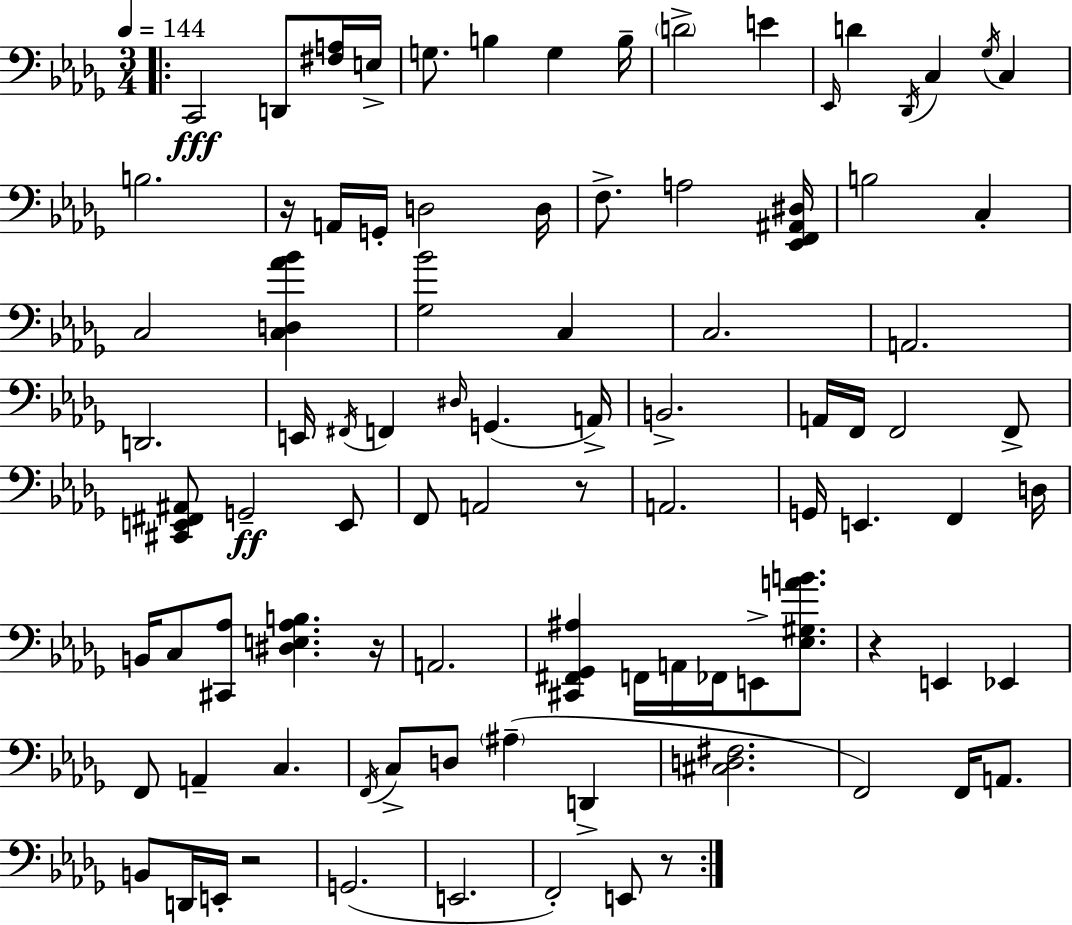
C2/h D2/e [F#3,A3]/s E3/s G3/e. B3/q G3/q B3/s D4/h E4/q {Eb2/s} D4/q {Db2/s} C3/q {Gb3/s} C3/q B3/h. R/s A2/s G2/s D3/h D3/s F3/e. A3/h [Eb2,F2,A#2,D#3]/s B3/h C3/q C3/h [C3,D3,Ab4,Bb4]/q [Gb3,Bb4]/h C3/q C3/h. A2/h. D2/h. E2/s {F#2/s} F2/q {D#3/s} G2/q. A2/s B2/h. A2/s F2/s F2/h F2/e [C#2,E2,F#2,A#2]/e G2/h E2/e F2/e A2/h R/e A2/h. G2/s E2/q. F2/q D3/s B2/s C3/e [C#2,Ab3]/e [D#3,E3,Ab3,B3]/q. R/s A2/h. [C#2,F#2,Gb2,A#3]/q F2/s A2/s Fb2/s E2/e [Eb3,G#3,A4,B4]/e. R/q E2/q Eb2/q F2/e A2/q C3/q. {F2/s} C3/e D3/e A#3/q D2/q [C#3,D3,F#3]/h. F2/h F2/s A2/e. B2/e D2/s E2/s R/h G2/h. E2/h. F2/h E2/e R/e